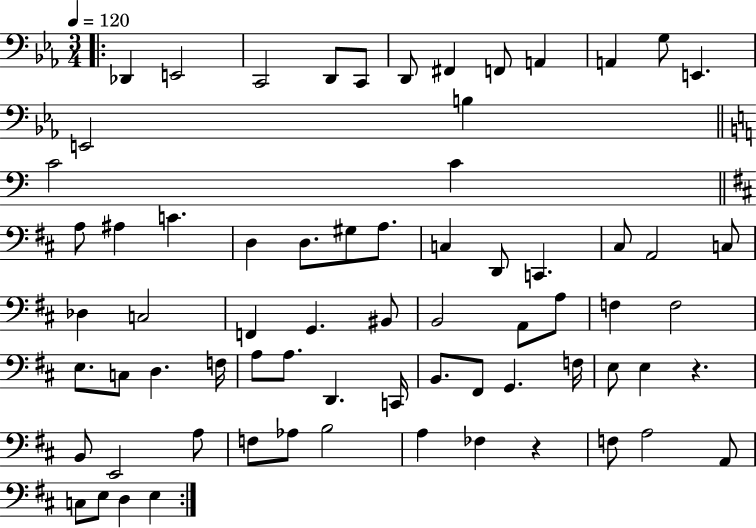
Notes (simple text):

Db2/q E2/h C2/h D2/e C2/e D2/e F#2/q F2/e A2/q A2/q G3/e E2/q. E2/h B3/q C4/h C4/q A3/e A#3/q C4/q. D3/q D3/e. G#3/e A3/e. C3/q D2/e C2/q. C#3/e A2/h C3/e Db3/q C3/h F2/q G2/q. B#2/e B2/h A2/e A3/e F3/q F3/h E3/e. C3/e D3/q. F3/s A3/e A3/e. D2/q. C2/s B2/e. F#2/e G2/q. F3/s E3/e E3/q R/q. B2/e E2/h A3/e F3/e Ab3/e B3/h A3/q Fb3/q R/q F3/e A3/h A2/e C3/e E3/e D3/q E3/q